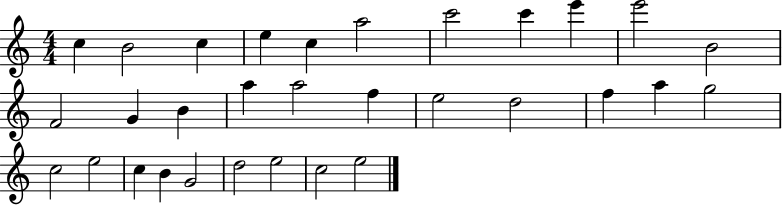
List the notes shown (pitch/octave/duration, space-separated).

C5/q B4/h C5/q E5/q C5/q A5/h C6/h C6/q E6/q E6/h B4/h F4/h G4/q B4/q A5/q A5/h F5/q E5/h D5/h F5/q A5/q G5/h C5/h E5/h C5/q B4/q G4/h D5/h E5/h C5/h E5/h